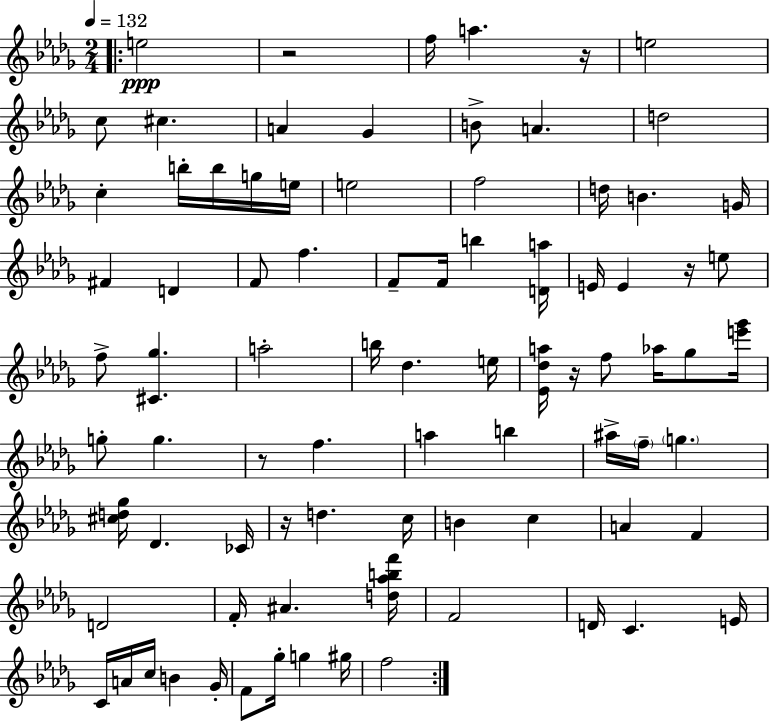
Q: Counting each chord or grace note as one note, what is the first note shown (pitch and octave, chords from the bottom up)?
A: E5